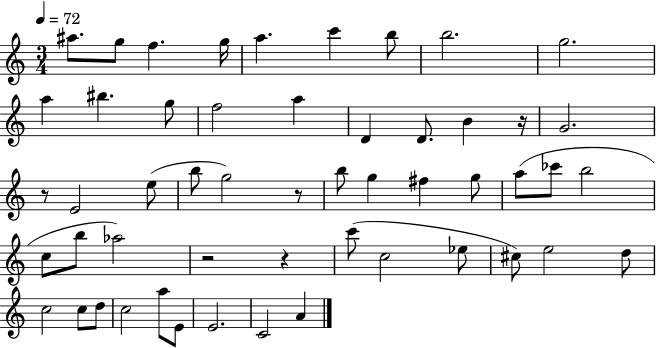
X:1
T:
M:3/4
L:1/8
Q:1/4=72
K:C
^a3/2 g f3 g/2 | a3 c'2 b | b6 | g6 |
a2 ^b3 g | f4 a2 | D2 D3/2 B2 z/2 | G6 |
z E4 (e | b g4) z | b g2 ^f2 g | (a _c' b4 |
c b _a4) | z4 z2 | (c' c4 _e | ^c) e4 d |
c4 c d | c4 a E | E6 | C4 A2 |]